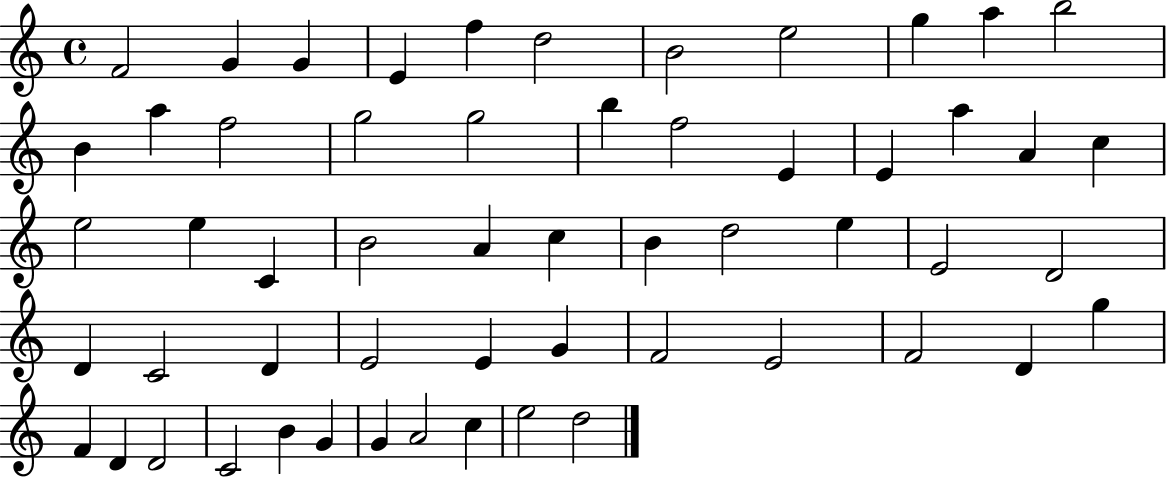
X:1
T:
M:C
L:1/8
K:C
F4 G2 G2 | E2 f2 d4 | B4 e4 | g2 a2 b4 |
B2 a2 f4 | g4 g4 | b2 f4 E2 | E2 a2 A2 c2 |
e4 e2 C2 | B4 A2 c2 | B2 d4 e2 | E4 D4 |
D2 C4 D2 | E4 E2 G2 | F4 E4 | F4 D2 g2 |
F2 D2 D4 | C4 B2 G2 | G2 A4 c2 | e4 d4 |]